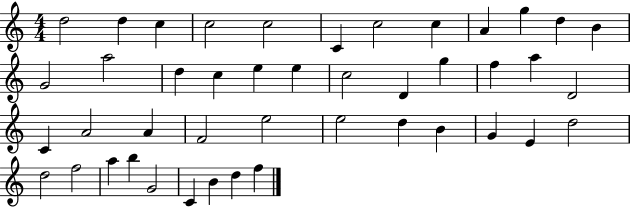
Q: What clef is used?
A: treble